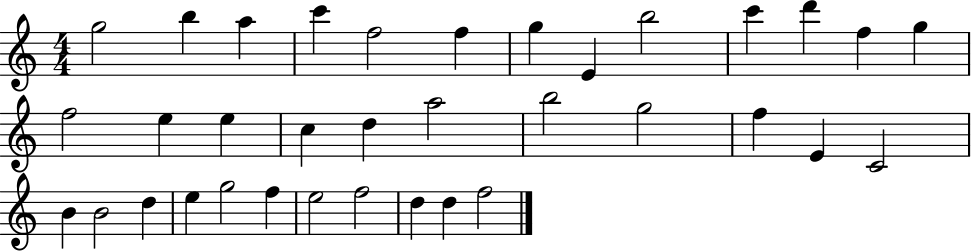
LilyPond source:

{
  \clef treble
  \numericTimeSignature
  \time 4/4
  \key c \major
  g''2 b''4 a''4 | c'''4 f''2 f''4 | g''4 e'4 b''2 | c'''4 d'''4 f''4 g''4 | \break f''2 e''4 e''4 | c''4 d''4 a''2 | b''2 g''2 | f''4 e'4 c'2 | \break b'4 b'2 d''4 | e''4 g''2 f''4 | e''2 f''2 | d''4 d''4 f''2 | \break \bar "|."
}